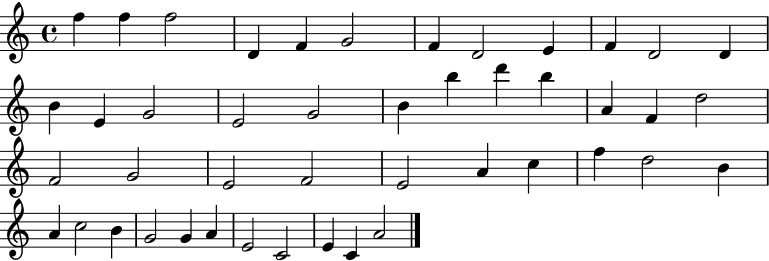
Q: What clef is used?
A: treble